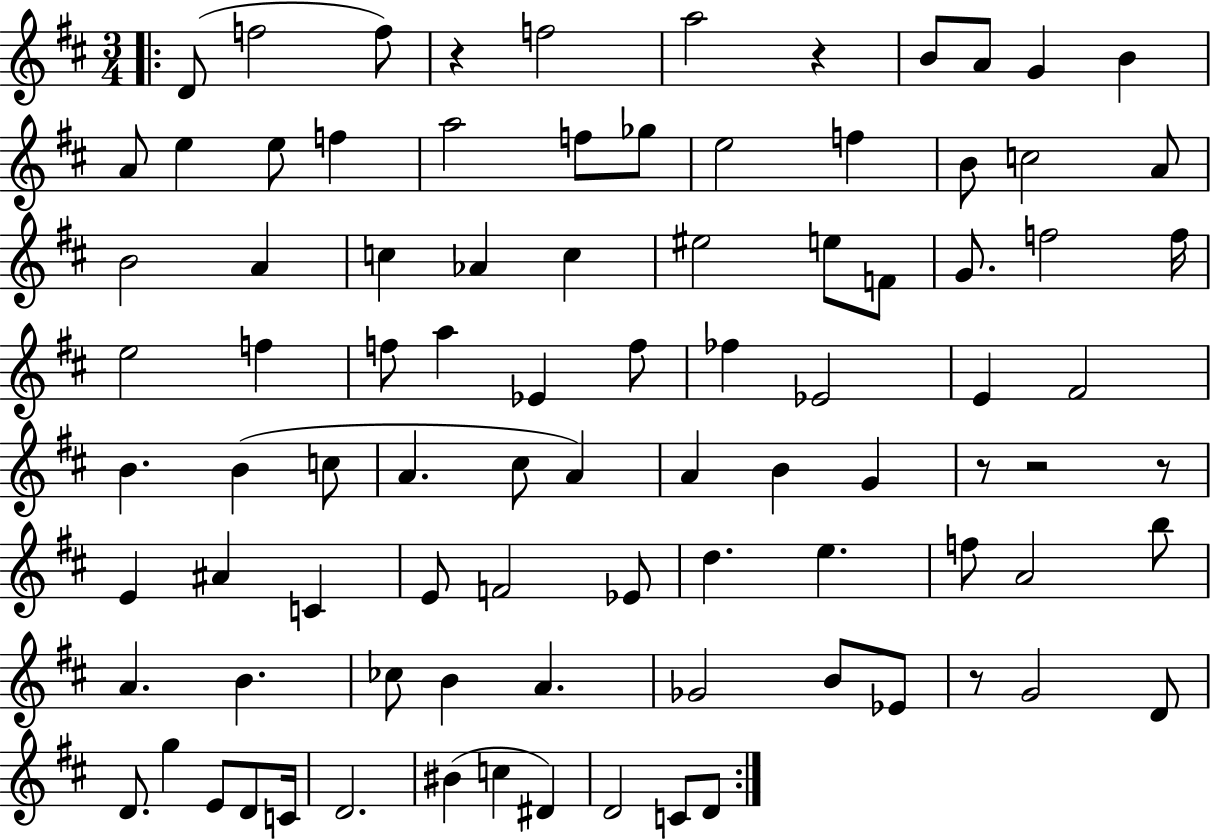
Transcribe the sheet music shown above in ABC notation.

X:1
T:
M:3/4
L:1/8
K:D
|: (D =f4 =f) | z2 =f4 | a4 z2 | B A G2 B2 |
A e2 e =f2 | a4 =f _g | e4 =f2 | B =c4 A |
B4 A2 | =c2 _A2 =c2 | ^e4 =e =F | G3/2 =f4 =f/2 |
e4 =f2 | =f a2 _E2 =f | _f2 _E4 | E2 F4 |
B3 (B2 =c | A3 c A2) | A2 B2 G2 | z z4 z |
E2 ^A2 =C2 | E =F4 _E | d3 e3 | =f A4 b |
A3 B3 | _c B2 A3 | _G4 B _E | z G4 D |
D3/2 g2 E D =C/2 | D6 | (^B2 =c2 ^D2) | D4 =C D :|